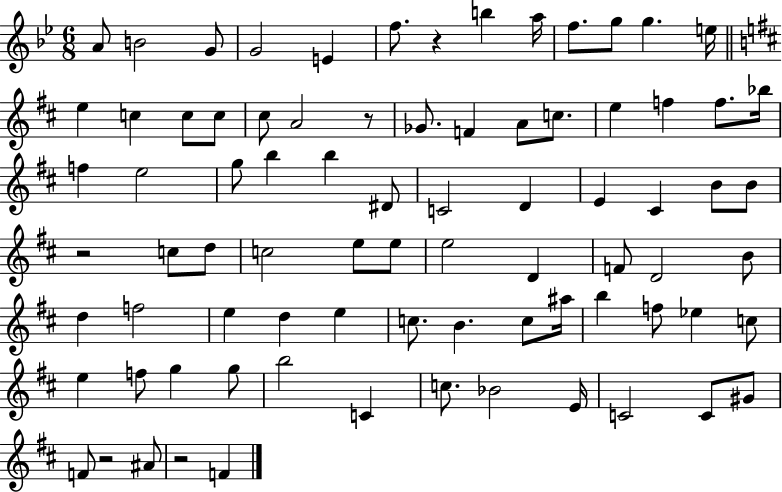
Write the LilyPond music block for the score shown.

{
  \clef treble
  \numericTimeSignature
  \time 6/8
  \key bes \major
  a'8 b'2 g'8 | g'2 e'4 | f''8. r4 b''4 a''16 | f''8. g''8 g''4. e''16 | \break \bar "||" \break \key d \major e''4 c''4 c''8 c''8 | cis''8 a'2 r8 | ges'8. f'4 a'8 c''8. | e''4 f''4 f''8. bes''16 | \break f''4 e''2 | g''8 b''4 b''4 dis'8 | c'2 d'4 | e'4 cis'4 b'8 b'8 | \break r2 c''8 d''8 | c''2 e''8 e''8 | e''2 d'4 | f'8 d'2 b'8 | \break d''4 f''2 | e''4 d''4 e''4 | c''8. b'4. c''8 ais''16 | b''4 f''8 ees''4 c''8 | \break e''4 f''8 g''4 g''8 | b''2 c'4 | c''8. bes'2 e'16 | c'2 c'8 gis'8 | \break f'8 r2 ais'8 | r2 f'4 | \bar "|."
}